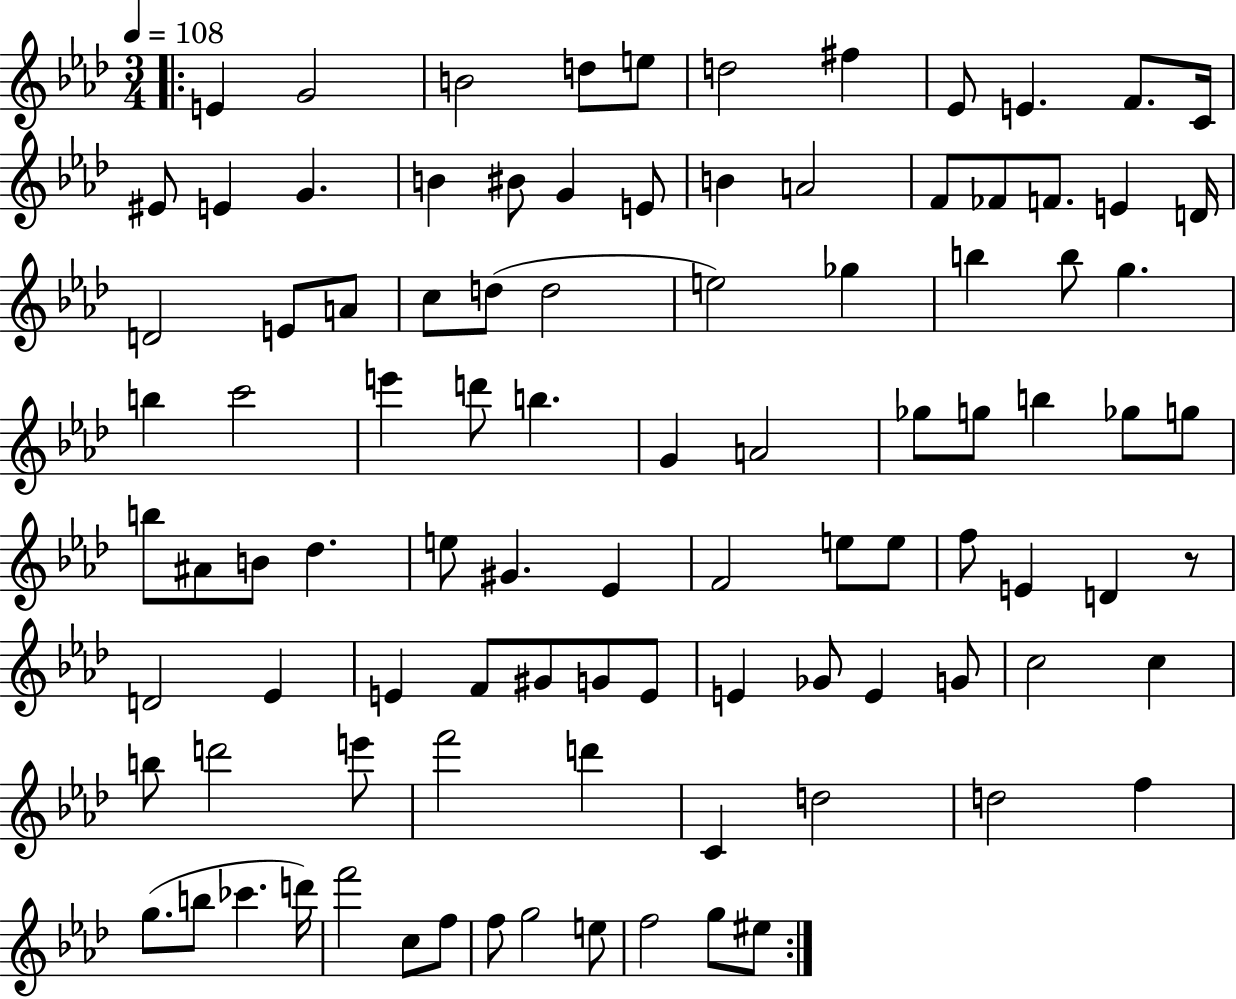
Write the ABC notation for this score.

X:1
T:
M:3/4
L:1/8
Q:1/4=108
K:Ab
|: =E2 G4 | =B4 =d =e | =d4 ^f2 | E =E3 F3/2 C/2 |
^E =E2 G3 | =B2 ^B G2 =E | =B2 =A4 | F _F =F3/2 =E2 =D/2 |
=D4 =E =A | c (=d =d4 | =e4) _g2 | =b2 =b g3 |
=b2 c'4 | =e'2 =d' =b3 | G2 =A4 | _g =g =b2 _g =g |
=b ^A =B d3 | =e ^G3 _E2 | F4 =e =e | f =E2 =D2 z |
=D4 E2 | =E2 F ^G =G =E | =E2 _G =E2 =G | c4 c2 |
=b =d'4 =e' | f'4 =d'2 | C2 =d4 | =d4 f2 |
(g3/2 =b _c'3 =d'/2) | f'4 c f | f g4 =e | f4 g ^e :|